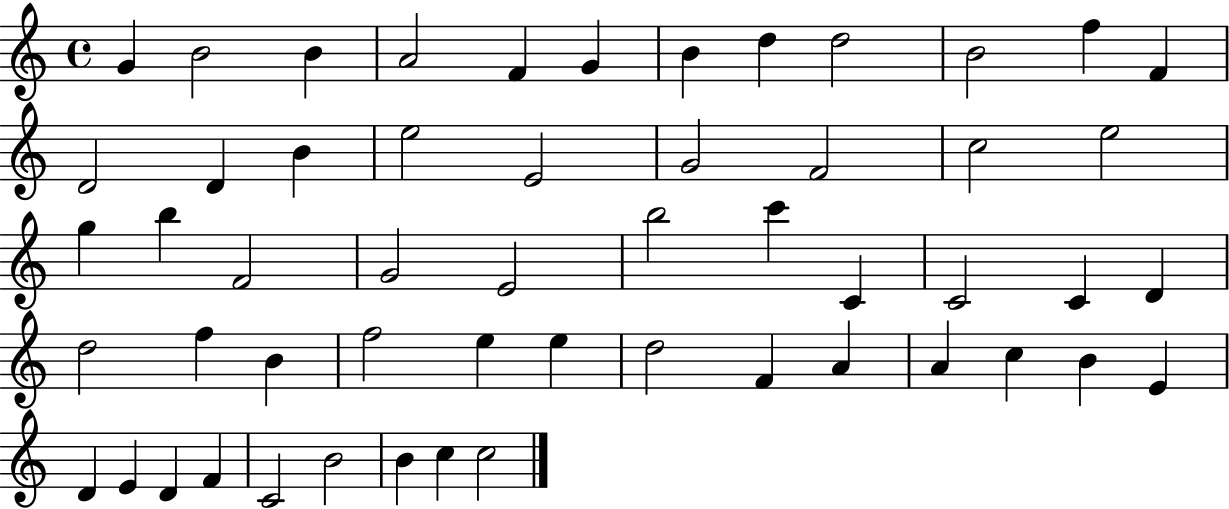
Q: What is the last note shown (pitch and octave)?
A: C5